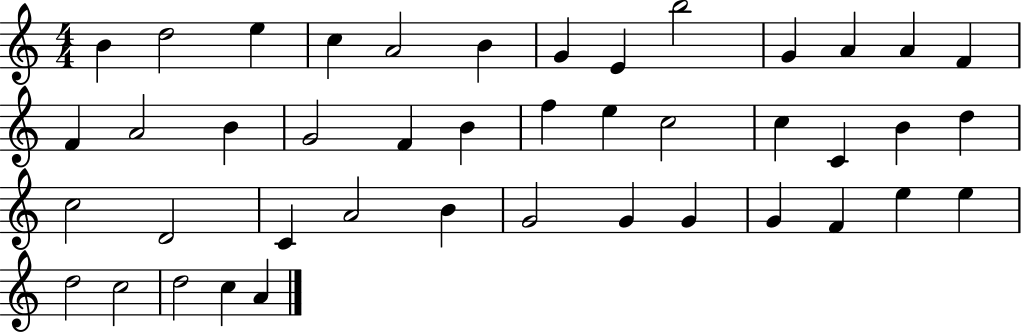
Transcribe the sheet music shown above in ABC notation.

X:1
T:
M:4/4
L:1/8
K:C
B2 d4 e2 | c2 A4 B2 | G2 E2 b4 | G2 A2 A2 F2 |
F2 A4 B2 | G4 F2 B2 | f2 e2 c4 | c2 C2 B2 d2 |
c4 D4 | C2 A4 B2 | G4 G2 G2 | G2 F2 e2 e2 |
d4 c4 | d4 c2 A2 |]